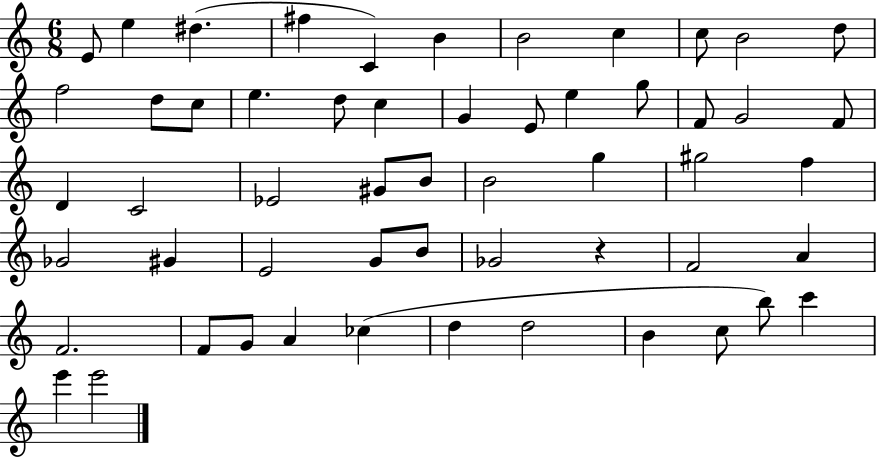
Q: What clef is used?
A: treble